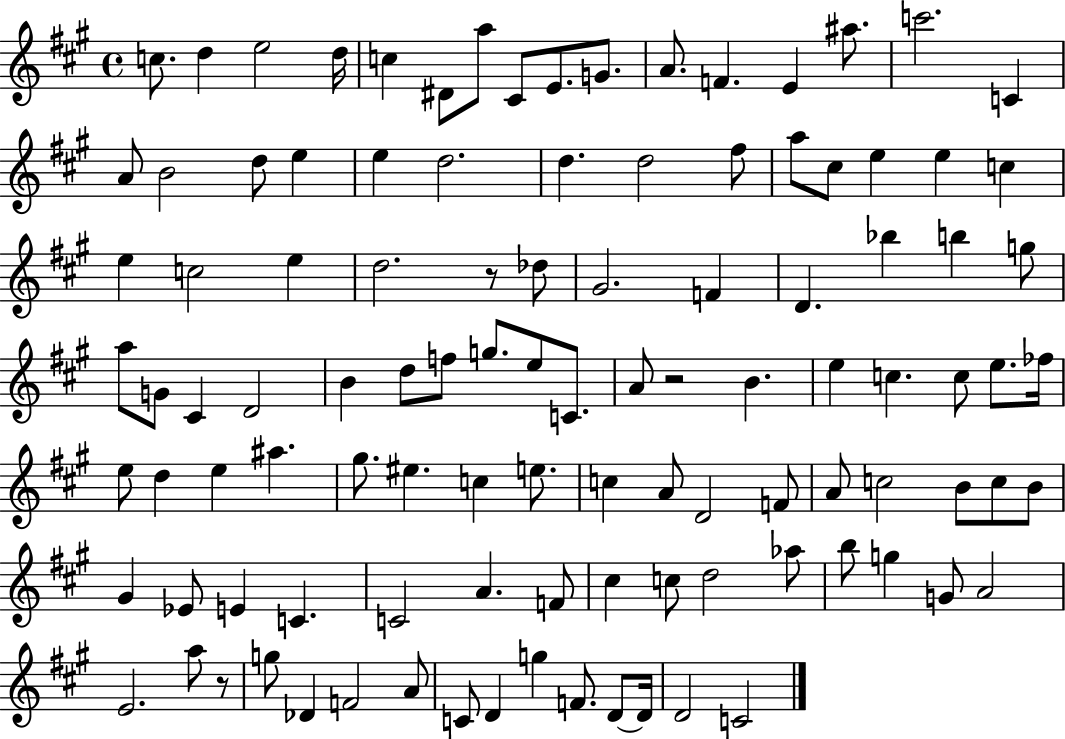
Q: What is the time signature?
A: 4/4